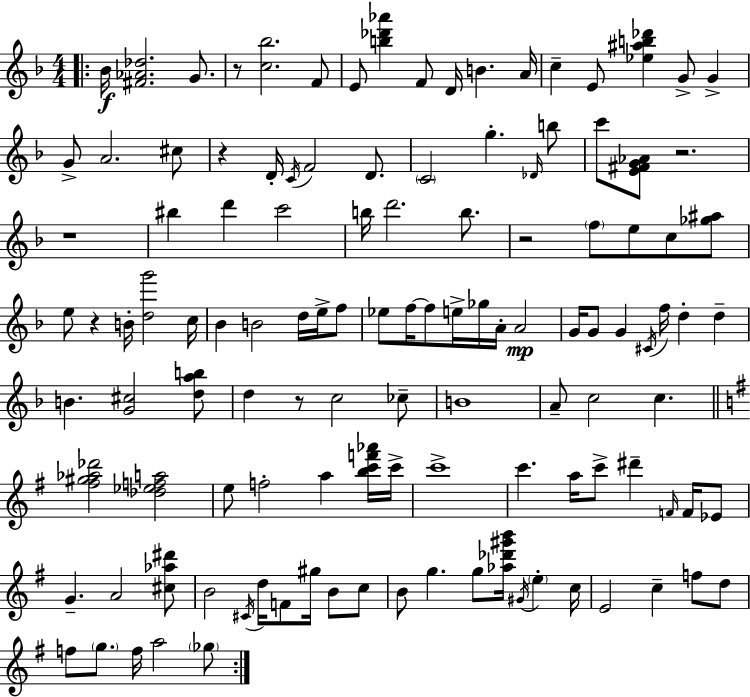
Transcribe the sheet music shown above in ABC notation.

X:1
T:
M:4/4
L:1/8
K:F
|: !f!B/2 [^F_A_d]6 G3/2 | z [cb]6 F | E [=b_d'_a']2 F =D/2 =B3 =A/2 | !tenuto!c2 E [_e^a=b_d']2 !accent!G !accent!G2 |
!accent!G A6 ^c | z2 .D/2 {/C/2} F4 D3/2 | C4 .g3 {_D/2} =b | c' [E^FG_A] z6 |
z8 | ^b2 d'2 c'4 | =b/2 d'6 =b3/2 | z4 f e c [_g^a] |
e z2 .=B/2 [dg']4 c/2 | B2 =B4 d/2 !accent!e/2 f | _e f/2- f !accent!=e/2 _g/2 .A/2 !mp!A4 | G/2 G G2 {/^C/2} f/2 .d2 !tenuto!d2 |
=B3 [G^c]4 [da=b] | d2 z c4 !tenuto!_c | =B8 | !tenuto!A c4 c3 ||
K:Em
[f^g_a_d']4 [_d_e=f=a]4 | e .=f4 a2 [bc'=f'_a']/2 !accent!c'/2 | !accent!c'8 | c'3 a/2 !accent!c' !tenuto!^d'2 {=F/2} =F/2 _E |
!tenuto!G3 A4 [^c_a^d'] | B4 {/^C/2} d/2 =F ^g/2 B =c | B g3 g [_a_d'^g'b']/2 {/^G/2} .e2 c/2 | E4 !tenuto!c2 =f d |
=f g3/2 =f/2 a4 _g :|